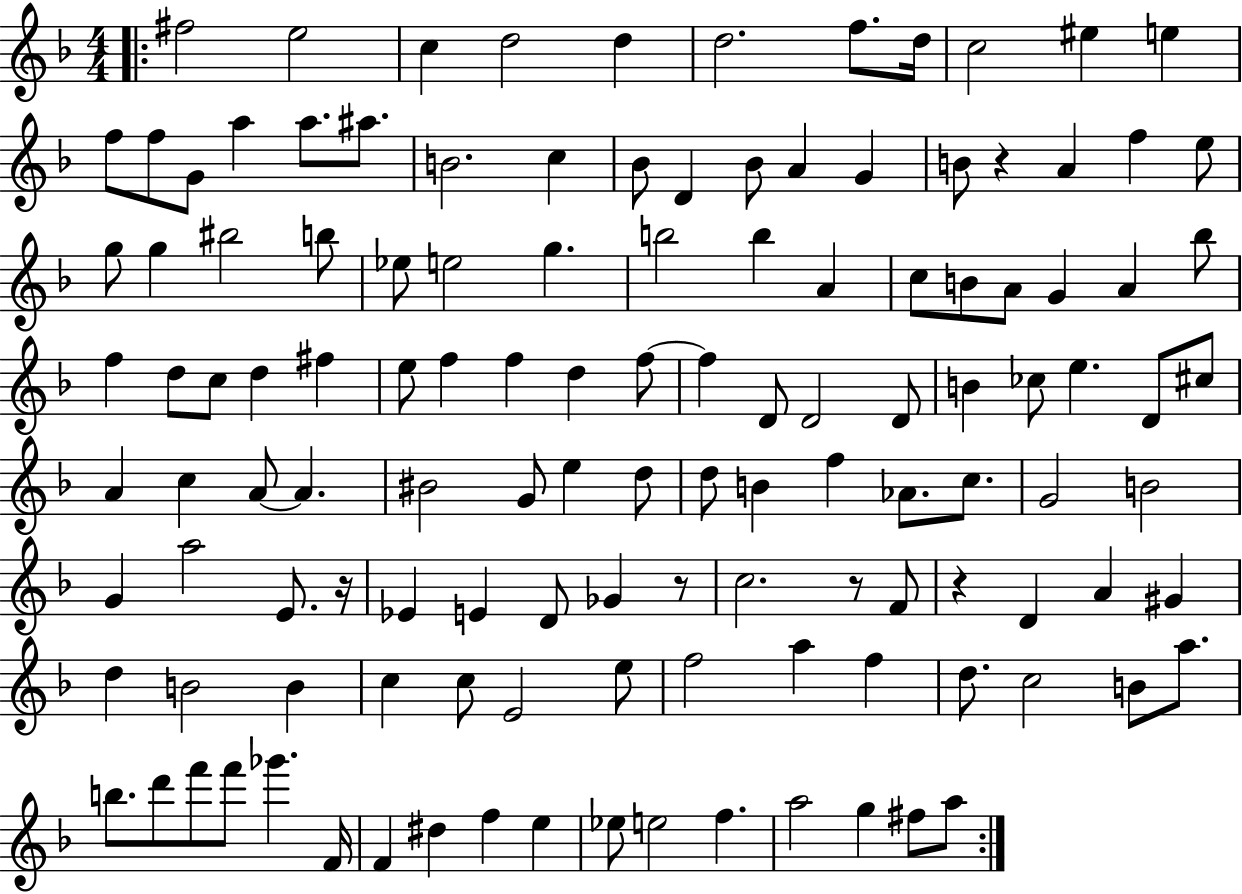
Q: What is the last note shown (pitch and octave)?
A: A5